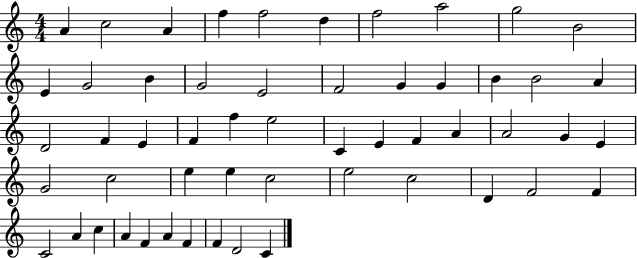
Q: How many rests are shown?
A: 0